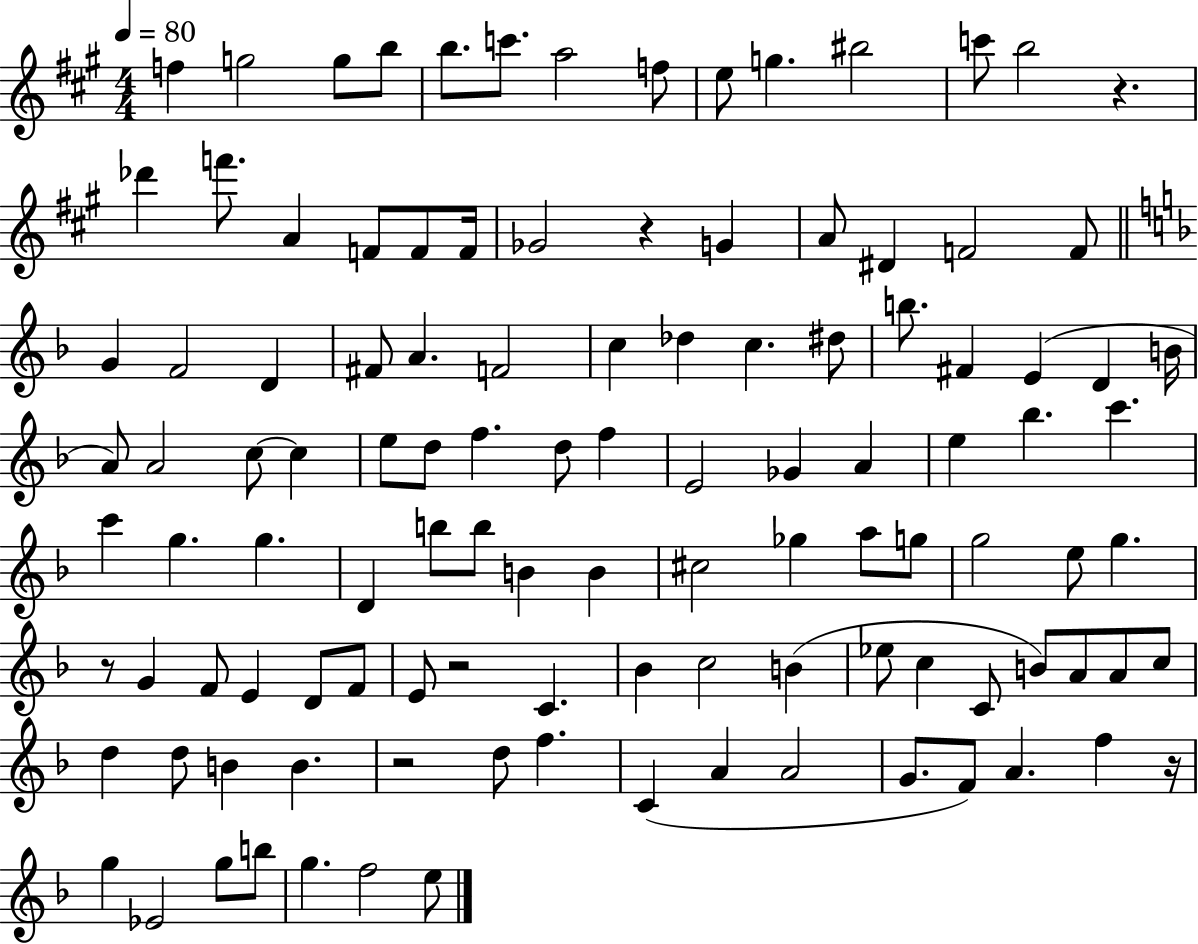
F5/q G5/h G5/e B5/e B5/e. C6/e. A5/h F5/e E5/e G5/q. B#5/h C6/e B5/h R/q. Db6/q F6/e. A4/q F4/e F4/e F4/s Gb4/h R/q G4/q A4/e D#4/q F4/h F4/e G4/q F4/h D4/q F#4/e A4/q. F4/h C5/q Db5/q C5/q. D#5/e B5/e. F#4/q E4/q D4/q B4/s A4/e A4/h C5/e C5/q E5/e D5/e F5/q. D5/e F5/q E4/h Gb4/q A4/q E5/q Bb5/q. C6/q. C6/q G5/q. G5/q. D4/q B5/e B5/e B4/q B4/q C#5/h Gb5/q A5/e G5/e G5/h E5/e G5/q. R/e G4/q F4/e E4/q D4/e F4/e E4/e R/h C4/q. Bb4/q C5/h B4/q Eb5/e C5/q C4/e B4/e A4/e A4/e C5/e D5/q D5/e B4/q B4/q. R/h D5/e F5/q. C4/q A4/q A4/h G4/e. F4/e A4/q. F5/q R/s G5/q Eb4/h G5/e B5/e G5/q. F5/h E5/e